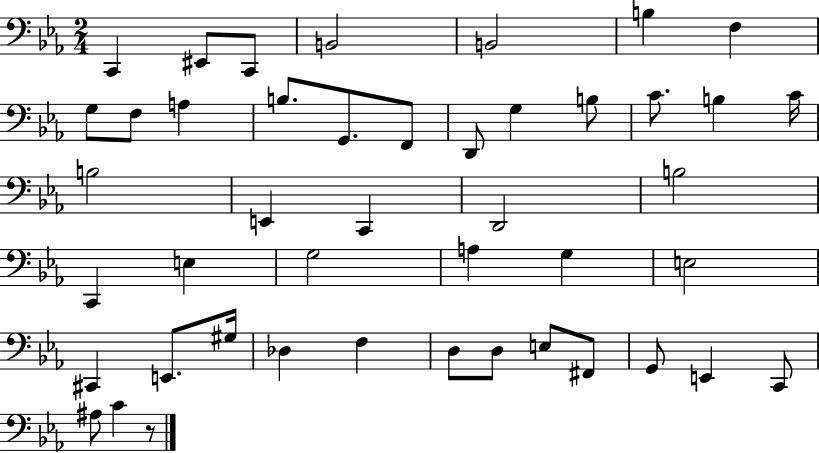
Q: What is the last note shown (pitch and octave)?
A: C4